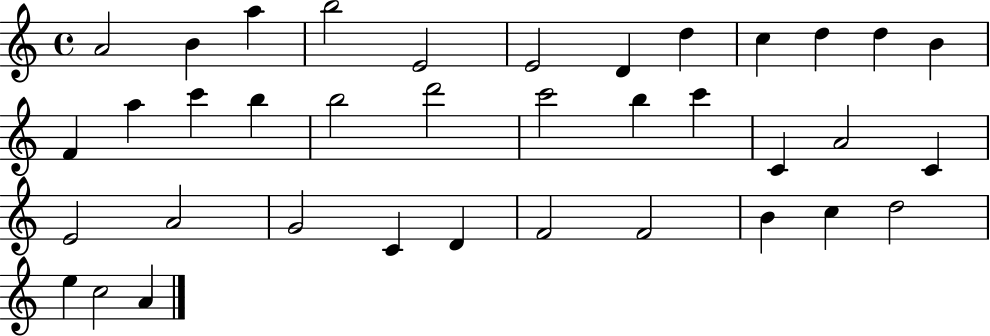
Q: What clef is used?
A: treble